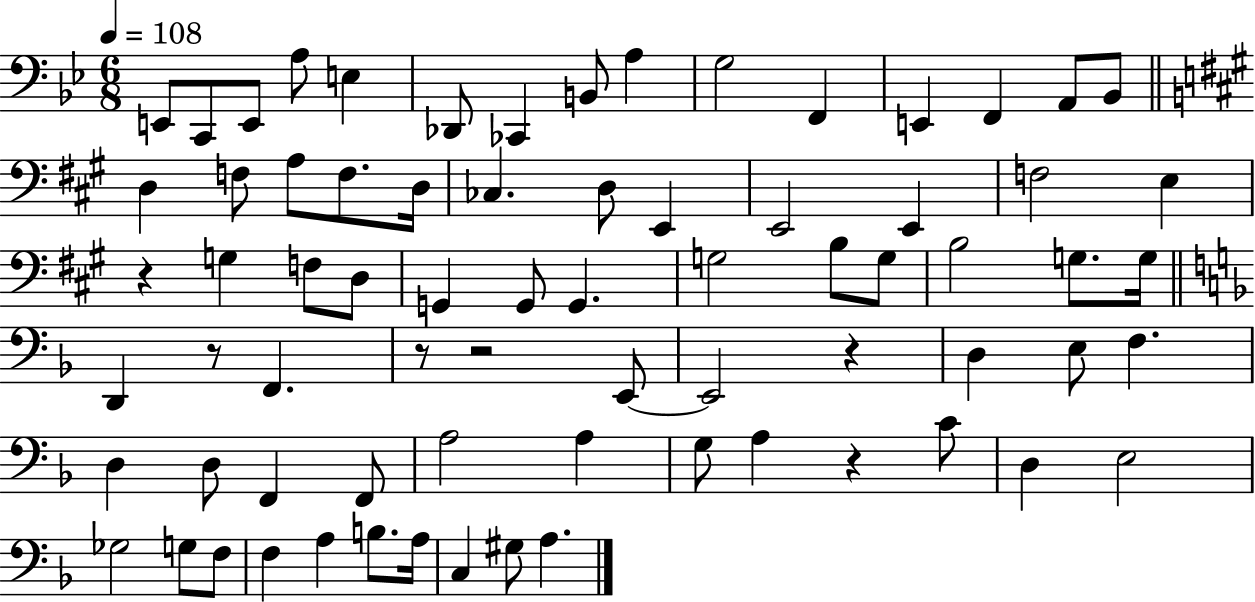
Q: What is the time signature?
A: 6/8